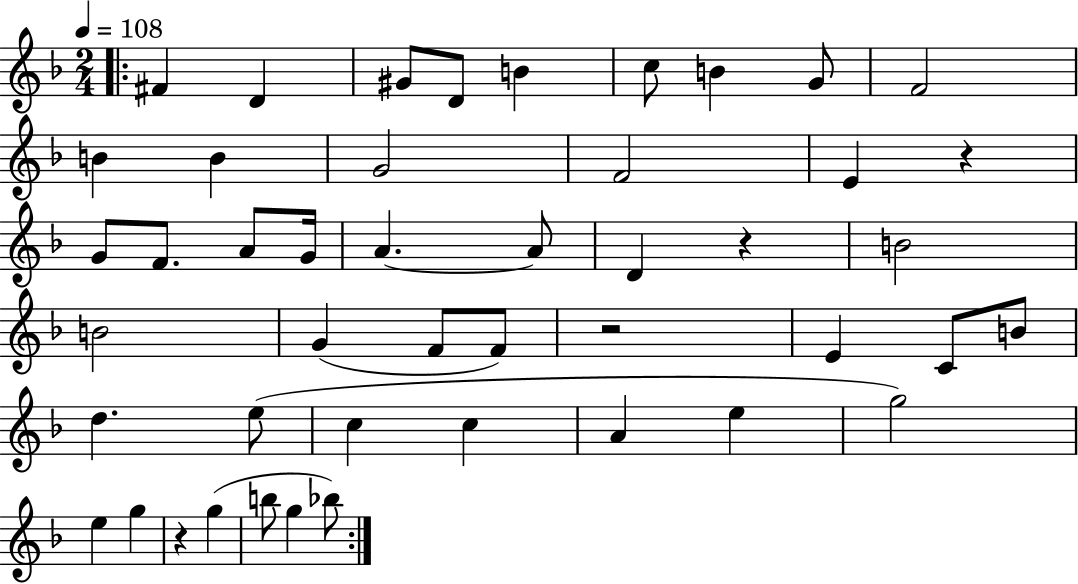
F#4/q D4/q G#4/e D4/e B4/q C5/e B4/q G4/e F4/h B4/q B4/q G4/h F4/h E4/q R/q G4/e F4/e. A4/e G4/s A4/q. A4/e D4/q R/q B4/h B4/h G4/q F4/e F4/e R/h E4/q C4/e B4/e D5/q. E5/e C5/q C5/q A4/q E5/q G5/h E5/q G5/q R/q G5/q B5/e G5/q Bb5/e